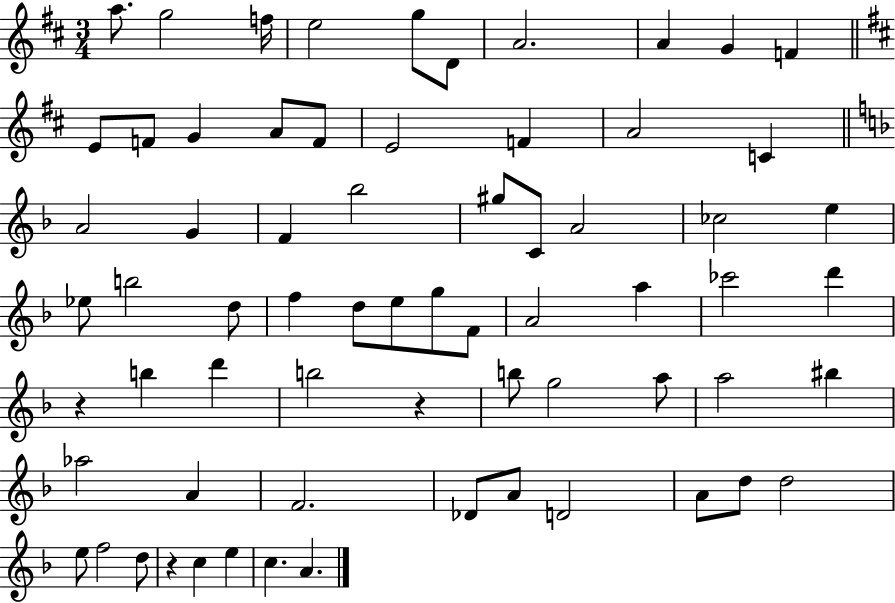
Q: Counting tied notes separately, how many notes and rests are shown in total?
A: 67